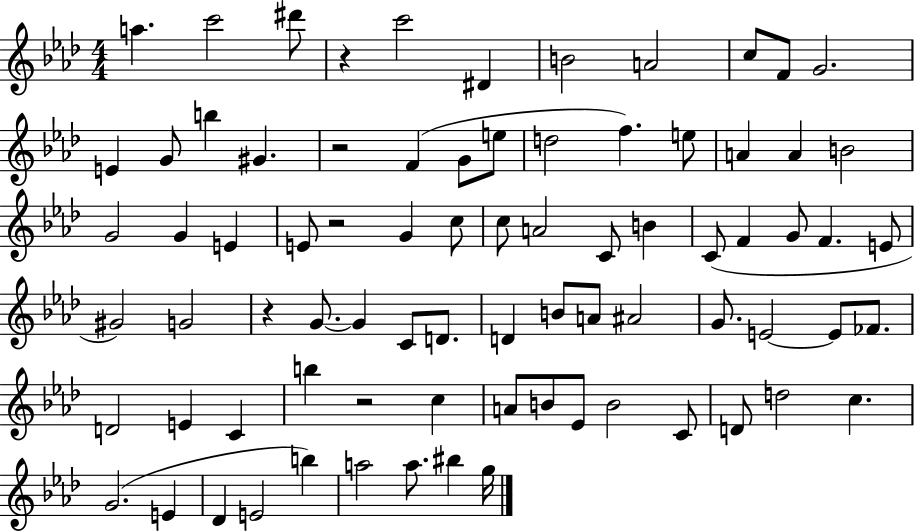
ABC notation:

X:1
T:
M:4/4
L:1/8
K:Ab
=a3 c'4 ^d' | z2 c'4 ^D2 | =B4 =A4 | c F G6 |
=E2 G =b2 ^G3 | z4 (F2 G =e | =d4 f3) =e | =A2 =A2 =B4 |
G4 G2 =E2 | =E z4 G2 c | c =A4 C =B2 | (C F2 G F3 =E |
^G4) =G4 | z2 G3/2- G2 C =D3/2 | =D2 =B =A ^A4 | G3/2 =E4- =E _F3/2 |
=D4 =E2 C2 | =b2 z4 c2 | =A =B E =B4 C | =D =d4 c3 |
(G6 =E2 | D2 =E4 =b2) | =a4 =a3/2 ^b2 g/2 |]